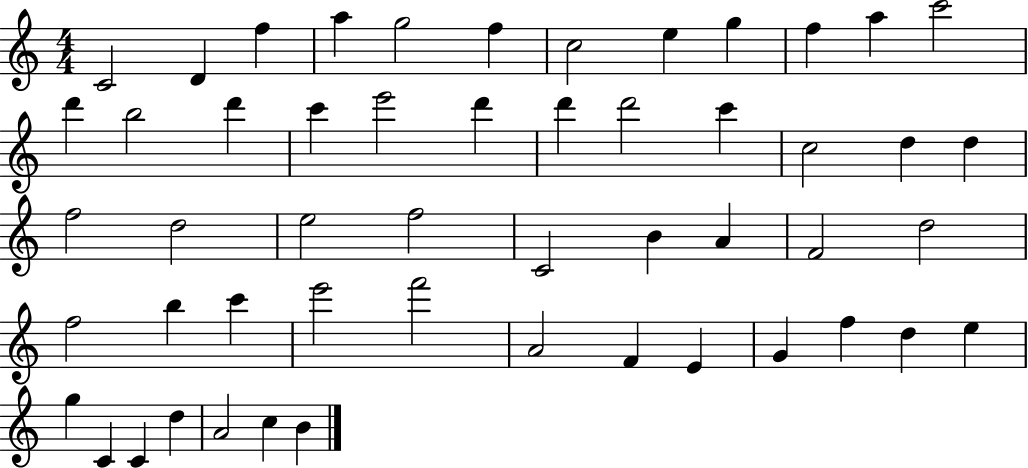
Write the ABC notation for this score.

X:1
T:
M:4/4
L:1/8
K:C
C4 D2 f2 | a2 g4 f2 | c4 e2 g2 | f2 a2 c'4 |
d'2 b4 d'2 | c'2 e'4 d'2 | d'2 d'4 c'2 | c4 d2 d2 |
f4 d4 | e4 f4 | C4 B2 A2 | F4 d4 |
f4 b2 c'2 | e'4 f'4 | A4 F2 E2 | G2 f2 d2 e2 |
g2 C2 C2 d2 | A4 c2 B2 |]